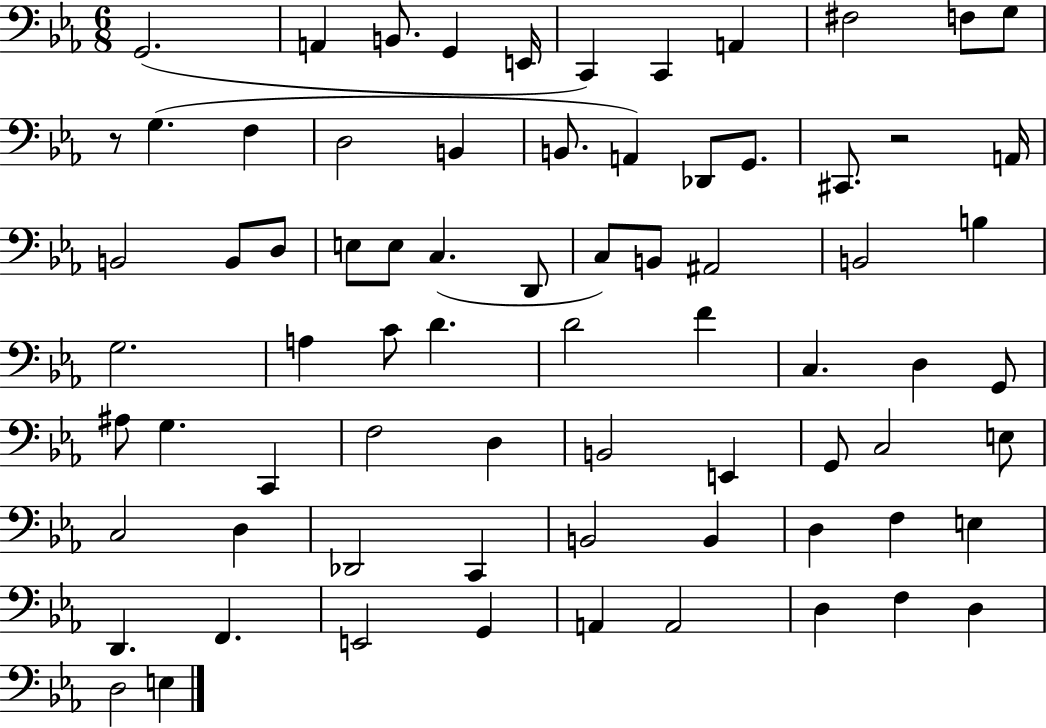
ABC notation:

X:1
T:
M:6/8
L:1/8
K:Eb clef=bass
(G,,6 | =A,,2 =B,,3/2 G,,2 =E,,/2 | C,,2) C,,2 =A,,2 | ^F,4 =F, G, |
z (G,3 F,2 | D,4 =B,,2 | =B,,3/2 =A,,2) _D,, G,,3/2 | ^C,,3/2 z4 =A,,/2 |
=B,,4 =B,, D, | =E, =E, (C,3 D,, | C,) =B,, ^A,,4 | =B,,4 =B,2 |
G,6 | =A,2 C D3 | D4 F2 | C,3 D,2 G,, |
^A, G,3 C,,2 | F,4 D,2 | =B,,4 =E,,2 | G,, C,4 =E, |
C,4 D,2 | _D,,4 C,,2 | =B,,4 =B,,2 | D,2 F,2 =E,2 |
D,,3 F,,3 | =E,,4 G,,2 | =A,,2 =A,,4 | D,2 F,2 D,2 |
D,4 =E,2 |]